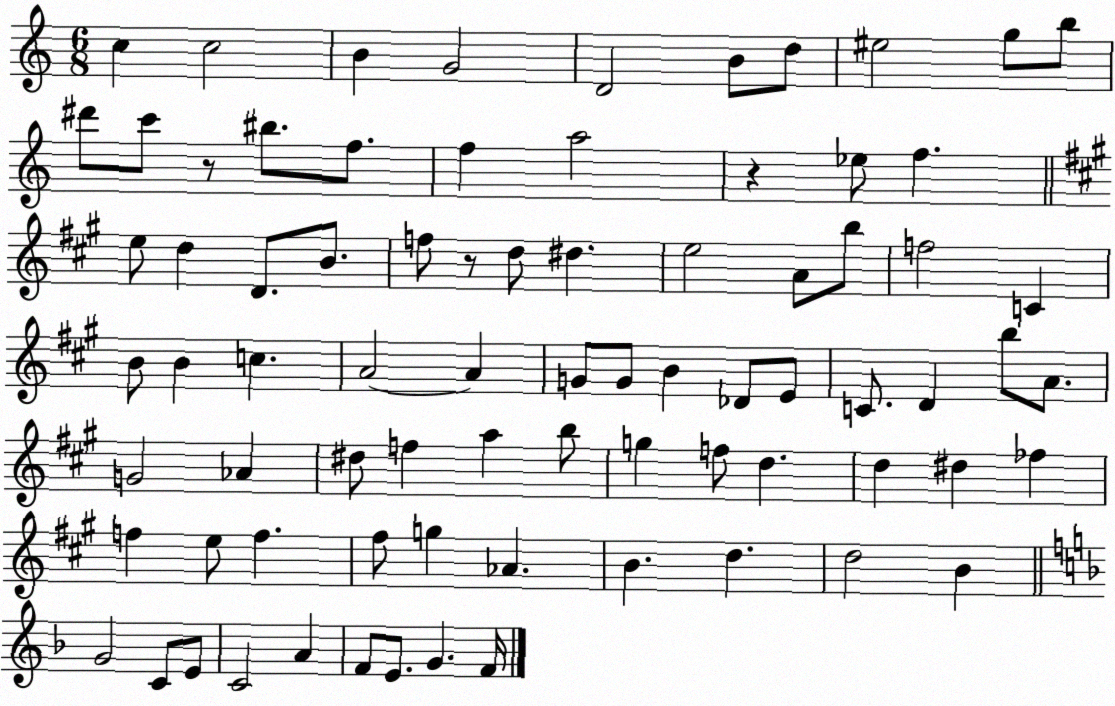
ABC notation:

X:1
T:
M:6/8
L:1/8
K:C
c2 c4 | B2 G4 | D4 B d | ^e4 g b |
^d' c' z ^b3/2 f3/2 | f2 a4 | z2 _e f3 ||
K:A
e d2 D3/2 B3/2 | =f z d ^d3 | e4 A b | =f4 =C2 |
B B2 =c3 | A4- A2 | =G =G B2 _D E | =C3/2 D2 b A3/2 |
=G4 _A2 | ^d =f2 a2 b | =g2 =f d3 | d2 ^d2 _f2 |
=f2 e =f3 | f =g2 _A3 | B3 d3 | d4 B2 ||
K:F
G4 C E | C4 A2 | F E3/2 G3 F/2 |]